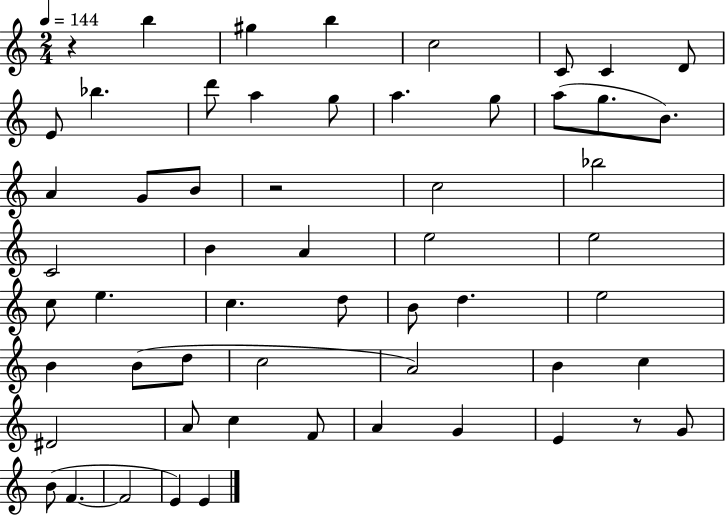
X:1
T:
M:2/4
L:1/8
Q:1/4=144
K:C
z2 b2 | ^g2 b2 | c4 | C C2 D |
E _b3 | d' a2 g | a3 g | (a g3/2 B3/2) |
A2 G B | z4 | c4 | _b4 |
C4 | B2 A2 | e4 | e4 |
c e3 | c3 d | B d3 | e4 |
B2 (B d | c4 | A4) | B2 c2 |
^D4 | A c2 F | A2 G2 | E2 z G |
(B F3- | F4 | E2) E2 |]